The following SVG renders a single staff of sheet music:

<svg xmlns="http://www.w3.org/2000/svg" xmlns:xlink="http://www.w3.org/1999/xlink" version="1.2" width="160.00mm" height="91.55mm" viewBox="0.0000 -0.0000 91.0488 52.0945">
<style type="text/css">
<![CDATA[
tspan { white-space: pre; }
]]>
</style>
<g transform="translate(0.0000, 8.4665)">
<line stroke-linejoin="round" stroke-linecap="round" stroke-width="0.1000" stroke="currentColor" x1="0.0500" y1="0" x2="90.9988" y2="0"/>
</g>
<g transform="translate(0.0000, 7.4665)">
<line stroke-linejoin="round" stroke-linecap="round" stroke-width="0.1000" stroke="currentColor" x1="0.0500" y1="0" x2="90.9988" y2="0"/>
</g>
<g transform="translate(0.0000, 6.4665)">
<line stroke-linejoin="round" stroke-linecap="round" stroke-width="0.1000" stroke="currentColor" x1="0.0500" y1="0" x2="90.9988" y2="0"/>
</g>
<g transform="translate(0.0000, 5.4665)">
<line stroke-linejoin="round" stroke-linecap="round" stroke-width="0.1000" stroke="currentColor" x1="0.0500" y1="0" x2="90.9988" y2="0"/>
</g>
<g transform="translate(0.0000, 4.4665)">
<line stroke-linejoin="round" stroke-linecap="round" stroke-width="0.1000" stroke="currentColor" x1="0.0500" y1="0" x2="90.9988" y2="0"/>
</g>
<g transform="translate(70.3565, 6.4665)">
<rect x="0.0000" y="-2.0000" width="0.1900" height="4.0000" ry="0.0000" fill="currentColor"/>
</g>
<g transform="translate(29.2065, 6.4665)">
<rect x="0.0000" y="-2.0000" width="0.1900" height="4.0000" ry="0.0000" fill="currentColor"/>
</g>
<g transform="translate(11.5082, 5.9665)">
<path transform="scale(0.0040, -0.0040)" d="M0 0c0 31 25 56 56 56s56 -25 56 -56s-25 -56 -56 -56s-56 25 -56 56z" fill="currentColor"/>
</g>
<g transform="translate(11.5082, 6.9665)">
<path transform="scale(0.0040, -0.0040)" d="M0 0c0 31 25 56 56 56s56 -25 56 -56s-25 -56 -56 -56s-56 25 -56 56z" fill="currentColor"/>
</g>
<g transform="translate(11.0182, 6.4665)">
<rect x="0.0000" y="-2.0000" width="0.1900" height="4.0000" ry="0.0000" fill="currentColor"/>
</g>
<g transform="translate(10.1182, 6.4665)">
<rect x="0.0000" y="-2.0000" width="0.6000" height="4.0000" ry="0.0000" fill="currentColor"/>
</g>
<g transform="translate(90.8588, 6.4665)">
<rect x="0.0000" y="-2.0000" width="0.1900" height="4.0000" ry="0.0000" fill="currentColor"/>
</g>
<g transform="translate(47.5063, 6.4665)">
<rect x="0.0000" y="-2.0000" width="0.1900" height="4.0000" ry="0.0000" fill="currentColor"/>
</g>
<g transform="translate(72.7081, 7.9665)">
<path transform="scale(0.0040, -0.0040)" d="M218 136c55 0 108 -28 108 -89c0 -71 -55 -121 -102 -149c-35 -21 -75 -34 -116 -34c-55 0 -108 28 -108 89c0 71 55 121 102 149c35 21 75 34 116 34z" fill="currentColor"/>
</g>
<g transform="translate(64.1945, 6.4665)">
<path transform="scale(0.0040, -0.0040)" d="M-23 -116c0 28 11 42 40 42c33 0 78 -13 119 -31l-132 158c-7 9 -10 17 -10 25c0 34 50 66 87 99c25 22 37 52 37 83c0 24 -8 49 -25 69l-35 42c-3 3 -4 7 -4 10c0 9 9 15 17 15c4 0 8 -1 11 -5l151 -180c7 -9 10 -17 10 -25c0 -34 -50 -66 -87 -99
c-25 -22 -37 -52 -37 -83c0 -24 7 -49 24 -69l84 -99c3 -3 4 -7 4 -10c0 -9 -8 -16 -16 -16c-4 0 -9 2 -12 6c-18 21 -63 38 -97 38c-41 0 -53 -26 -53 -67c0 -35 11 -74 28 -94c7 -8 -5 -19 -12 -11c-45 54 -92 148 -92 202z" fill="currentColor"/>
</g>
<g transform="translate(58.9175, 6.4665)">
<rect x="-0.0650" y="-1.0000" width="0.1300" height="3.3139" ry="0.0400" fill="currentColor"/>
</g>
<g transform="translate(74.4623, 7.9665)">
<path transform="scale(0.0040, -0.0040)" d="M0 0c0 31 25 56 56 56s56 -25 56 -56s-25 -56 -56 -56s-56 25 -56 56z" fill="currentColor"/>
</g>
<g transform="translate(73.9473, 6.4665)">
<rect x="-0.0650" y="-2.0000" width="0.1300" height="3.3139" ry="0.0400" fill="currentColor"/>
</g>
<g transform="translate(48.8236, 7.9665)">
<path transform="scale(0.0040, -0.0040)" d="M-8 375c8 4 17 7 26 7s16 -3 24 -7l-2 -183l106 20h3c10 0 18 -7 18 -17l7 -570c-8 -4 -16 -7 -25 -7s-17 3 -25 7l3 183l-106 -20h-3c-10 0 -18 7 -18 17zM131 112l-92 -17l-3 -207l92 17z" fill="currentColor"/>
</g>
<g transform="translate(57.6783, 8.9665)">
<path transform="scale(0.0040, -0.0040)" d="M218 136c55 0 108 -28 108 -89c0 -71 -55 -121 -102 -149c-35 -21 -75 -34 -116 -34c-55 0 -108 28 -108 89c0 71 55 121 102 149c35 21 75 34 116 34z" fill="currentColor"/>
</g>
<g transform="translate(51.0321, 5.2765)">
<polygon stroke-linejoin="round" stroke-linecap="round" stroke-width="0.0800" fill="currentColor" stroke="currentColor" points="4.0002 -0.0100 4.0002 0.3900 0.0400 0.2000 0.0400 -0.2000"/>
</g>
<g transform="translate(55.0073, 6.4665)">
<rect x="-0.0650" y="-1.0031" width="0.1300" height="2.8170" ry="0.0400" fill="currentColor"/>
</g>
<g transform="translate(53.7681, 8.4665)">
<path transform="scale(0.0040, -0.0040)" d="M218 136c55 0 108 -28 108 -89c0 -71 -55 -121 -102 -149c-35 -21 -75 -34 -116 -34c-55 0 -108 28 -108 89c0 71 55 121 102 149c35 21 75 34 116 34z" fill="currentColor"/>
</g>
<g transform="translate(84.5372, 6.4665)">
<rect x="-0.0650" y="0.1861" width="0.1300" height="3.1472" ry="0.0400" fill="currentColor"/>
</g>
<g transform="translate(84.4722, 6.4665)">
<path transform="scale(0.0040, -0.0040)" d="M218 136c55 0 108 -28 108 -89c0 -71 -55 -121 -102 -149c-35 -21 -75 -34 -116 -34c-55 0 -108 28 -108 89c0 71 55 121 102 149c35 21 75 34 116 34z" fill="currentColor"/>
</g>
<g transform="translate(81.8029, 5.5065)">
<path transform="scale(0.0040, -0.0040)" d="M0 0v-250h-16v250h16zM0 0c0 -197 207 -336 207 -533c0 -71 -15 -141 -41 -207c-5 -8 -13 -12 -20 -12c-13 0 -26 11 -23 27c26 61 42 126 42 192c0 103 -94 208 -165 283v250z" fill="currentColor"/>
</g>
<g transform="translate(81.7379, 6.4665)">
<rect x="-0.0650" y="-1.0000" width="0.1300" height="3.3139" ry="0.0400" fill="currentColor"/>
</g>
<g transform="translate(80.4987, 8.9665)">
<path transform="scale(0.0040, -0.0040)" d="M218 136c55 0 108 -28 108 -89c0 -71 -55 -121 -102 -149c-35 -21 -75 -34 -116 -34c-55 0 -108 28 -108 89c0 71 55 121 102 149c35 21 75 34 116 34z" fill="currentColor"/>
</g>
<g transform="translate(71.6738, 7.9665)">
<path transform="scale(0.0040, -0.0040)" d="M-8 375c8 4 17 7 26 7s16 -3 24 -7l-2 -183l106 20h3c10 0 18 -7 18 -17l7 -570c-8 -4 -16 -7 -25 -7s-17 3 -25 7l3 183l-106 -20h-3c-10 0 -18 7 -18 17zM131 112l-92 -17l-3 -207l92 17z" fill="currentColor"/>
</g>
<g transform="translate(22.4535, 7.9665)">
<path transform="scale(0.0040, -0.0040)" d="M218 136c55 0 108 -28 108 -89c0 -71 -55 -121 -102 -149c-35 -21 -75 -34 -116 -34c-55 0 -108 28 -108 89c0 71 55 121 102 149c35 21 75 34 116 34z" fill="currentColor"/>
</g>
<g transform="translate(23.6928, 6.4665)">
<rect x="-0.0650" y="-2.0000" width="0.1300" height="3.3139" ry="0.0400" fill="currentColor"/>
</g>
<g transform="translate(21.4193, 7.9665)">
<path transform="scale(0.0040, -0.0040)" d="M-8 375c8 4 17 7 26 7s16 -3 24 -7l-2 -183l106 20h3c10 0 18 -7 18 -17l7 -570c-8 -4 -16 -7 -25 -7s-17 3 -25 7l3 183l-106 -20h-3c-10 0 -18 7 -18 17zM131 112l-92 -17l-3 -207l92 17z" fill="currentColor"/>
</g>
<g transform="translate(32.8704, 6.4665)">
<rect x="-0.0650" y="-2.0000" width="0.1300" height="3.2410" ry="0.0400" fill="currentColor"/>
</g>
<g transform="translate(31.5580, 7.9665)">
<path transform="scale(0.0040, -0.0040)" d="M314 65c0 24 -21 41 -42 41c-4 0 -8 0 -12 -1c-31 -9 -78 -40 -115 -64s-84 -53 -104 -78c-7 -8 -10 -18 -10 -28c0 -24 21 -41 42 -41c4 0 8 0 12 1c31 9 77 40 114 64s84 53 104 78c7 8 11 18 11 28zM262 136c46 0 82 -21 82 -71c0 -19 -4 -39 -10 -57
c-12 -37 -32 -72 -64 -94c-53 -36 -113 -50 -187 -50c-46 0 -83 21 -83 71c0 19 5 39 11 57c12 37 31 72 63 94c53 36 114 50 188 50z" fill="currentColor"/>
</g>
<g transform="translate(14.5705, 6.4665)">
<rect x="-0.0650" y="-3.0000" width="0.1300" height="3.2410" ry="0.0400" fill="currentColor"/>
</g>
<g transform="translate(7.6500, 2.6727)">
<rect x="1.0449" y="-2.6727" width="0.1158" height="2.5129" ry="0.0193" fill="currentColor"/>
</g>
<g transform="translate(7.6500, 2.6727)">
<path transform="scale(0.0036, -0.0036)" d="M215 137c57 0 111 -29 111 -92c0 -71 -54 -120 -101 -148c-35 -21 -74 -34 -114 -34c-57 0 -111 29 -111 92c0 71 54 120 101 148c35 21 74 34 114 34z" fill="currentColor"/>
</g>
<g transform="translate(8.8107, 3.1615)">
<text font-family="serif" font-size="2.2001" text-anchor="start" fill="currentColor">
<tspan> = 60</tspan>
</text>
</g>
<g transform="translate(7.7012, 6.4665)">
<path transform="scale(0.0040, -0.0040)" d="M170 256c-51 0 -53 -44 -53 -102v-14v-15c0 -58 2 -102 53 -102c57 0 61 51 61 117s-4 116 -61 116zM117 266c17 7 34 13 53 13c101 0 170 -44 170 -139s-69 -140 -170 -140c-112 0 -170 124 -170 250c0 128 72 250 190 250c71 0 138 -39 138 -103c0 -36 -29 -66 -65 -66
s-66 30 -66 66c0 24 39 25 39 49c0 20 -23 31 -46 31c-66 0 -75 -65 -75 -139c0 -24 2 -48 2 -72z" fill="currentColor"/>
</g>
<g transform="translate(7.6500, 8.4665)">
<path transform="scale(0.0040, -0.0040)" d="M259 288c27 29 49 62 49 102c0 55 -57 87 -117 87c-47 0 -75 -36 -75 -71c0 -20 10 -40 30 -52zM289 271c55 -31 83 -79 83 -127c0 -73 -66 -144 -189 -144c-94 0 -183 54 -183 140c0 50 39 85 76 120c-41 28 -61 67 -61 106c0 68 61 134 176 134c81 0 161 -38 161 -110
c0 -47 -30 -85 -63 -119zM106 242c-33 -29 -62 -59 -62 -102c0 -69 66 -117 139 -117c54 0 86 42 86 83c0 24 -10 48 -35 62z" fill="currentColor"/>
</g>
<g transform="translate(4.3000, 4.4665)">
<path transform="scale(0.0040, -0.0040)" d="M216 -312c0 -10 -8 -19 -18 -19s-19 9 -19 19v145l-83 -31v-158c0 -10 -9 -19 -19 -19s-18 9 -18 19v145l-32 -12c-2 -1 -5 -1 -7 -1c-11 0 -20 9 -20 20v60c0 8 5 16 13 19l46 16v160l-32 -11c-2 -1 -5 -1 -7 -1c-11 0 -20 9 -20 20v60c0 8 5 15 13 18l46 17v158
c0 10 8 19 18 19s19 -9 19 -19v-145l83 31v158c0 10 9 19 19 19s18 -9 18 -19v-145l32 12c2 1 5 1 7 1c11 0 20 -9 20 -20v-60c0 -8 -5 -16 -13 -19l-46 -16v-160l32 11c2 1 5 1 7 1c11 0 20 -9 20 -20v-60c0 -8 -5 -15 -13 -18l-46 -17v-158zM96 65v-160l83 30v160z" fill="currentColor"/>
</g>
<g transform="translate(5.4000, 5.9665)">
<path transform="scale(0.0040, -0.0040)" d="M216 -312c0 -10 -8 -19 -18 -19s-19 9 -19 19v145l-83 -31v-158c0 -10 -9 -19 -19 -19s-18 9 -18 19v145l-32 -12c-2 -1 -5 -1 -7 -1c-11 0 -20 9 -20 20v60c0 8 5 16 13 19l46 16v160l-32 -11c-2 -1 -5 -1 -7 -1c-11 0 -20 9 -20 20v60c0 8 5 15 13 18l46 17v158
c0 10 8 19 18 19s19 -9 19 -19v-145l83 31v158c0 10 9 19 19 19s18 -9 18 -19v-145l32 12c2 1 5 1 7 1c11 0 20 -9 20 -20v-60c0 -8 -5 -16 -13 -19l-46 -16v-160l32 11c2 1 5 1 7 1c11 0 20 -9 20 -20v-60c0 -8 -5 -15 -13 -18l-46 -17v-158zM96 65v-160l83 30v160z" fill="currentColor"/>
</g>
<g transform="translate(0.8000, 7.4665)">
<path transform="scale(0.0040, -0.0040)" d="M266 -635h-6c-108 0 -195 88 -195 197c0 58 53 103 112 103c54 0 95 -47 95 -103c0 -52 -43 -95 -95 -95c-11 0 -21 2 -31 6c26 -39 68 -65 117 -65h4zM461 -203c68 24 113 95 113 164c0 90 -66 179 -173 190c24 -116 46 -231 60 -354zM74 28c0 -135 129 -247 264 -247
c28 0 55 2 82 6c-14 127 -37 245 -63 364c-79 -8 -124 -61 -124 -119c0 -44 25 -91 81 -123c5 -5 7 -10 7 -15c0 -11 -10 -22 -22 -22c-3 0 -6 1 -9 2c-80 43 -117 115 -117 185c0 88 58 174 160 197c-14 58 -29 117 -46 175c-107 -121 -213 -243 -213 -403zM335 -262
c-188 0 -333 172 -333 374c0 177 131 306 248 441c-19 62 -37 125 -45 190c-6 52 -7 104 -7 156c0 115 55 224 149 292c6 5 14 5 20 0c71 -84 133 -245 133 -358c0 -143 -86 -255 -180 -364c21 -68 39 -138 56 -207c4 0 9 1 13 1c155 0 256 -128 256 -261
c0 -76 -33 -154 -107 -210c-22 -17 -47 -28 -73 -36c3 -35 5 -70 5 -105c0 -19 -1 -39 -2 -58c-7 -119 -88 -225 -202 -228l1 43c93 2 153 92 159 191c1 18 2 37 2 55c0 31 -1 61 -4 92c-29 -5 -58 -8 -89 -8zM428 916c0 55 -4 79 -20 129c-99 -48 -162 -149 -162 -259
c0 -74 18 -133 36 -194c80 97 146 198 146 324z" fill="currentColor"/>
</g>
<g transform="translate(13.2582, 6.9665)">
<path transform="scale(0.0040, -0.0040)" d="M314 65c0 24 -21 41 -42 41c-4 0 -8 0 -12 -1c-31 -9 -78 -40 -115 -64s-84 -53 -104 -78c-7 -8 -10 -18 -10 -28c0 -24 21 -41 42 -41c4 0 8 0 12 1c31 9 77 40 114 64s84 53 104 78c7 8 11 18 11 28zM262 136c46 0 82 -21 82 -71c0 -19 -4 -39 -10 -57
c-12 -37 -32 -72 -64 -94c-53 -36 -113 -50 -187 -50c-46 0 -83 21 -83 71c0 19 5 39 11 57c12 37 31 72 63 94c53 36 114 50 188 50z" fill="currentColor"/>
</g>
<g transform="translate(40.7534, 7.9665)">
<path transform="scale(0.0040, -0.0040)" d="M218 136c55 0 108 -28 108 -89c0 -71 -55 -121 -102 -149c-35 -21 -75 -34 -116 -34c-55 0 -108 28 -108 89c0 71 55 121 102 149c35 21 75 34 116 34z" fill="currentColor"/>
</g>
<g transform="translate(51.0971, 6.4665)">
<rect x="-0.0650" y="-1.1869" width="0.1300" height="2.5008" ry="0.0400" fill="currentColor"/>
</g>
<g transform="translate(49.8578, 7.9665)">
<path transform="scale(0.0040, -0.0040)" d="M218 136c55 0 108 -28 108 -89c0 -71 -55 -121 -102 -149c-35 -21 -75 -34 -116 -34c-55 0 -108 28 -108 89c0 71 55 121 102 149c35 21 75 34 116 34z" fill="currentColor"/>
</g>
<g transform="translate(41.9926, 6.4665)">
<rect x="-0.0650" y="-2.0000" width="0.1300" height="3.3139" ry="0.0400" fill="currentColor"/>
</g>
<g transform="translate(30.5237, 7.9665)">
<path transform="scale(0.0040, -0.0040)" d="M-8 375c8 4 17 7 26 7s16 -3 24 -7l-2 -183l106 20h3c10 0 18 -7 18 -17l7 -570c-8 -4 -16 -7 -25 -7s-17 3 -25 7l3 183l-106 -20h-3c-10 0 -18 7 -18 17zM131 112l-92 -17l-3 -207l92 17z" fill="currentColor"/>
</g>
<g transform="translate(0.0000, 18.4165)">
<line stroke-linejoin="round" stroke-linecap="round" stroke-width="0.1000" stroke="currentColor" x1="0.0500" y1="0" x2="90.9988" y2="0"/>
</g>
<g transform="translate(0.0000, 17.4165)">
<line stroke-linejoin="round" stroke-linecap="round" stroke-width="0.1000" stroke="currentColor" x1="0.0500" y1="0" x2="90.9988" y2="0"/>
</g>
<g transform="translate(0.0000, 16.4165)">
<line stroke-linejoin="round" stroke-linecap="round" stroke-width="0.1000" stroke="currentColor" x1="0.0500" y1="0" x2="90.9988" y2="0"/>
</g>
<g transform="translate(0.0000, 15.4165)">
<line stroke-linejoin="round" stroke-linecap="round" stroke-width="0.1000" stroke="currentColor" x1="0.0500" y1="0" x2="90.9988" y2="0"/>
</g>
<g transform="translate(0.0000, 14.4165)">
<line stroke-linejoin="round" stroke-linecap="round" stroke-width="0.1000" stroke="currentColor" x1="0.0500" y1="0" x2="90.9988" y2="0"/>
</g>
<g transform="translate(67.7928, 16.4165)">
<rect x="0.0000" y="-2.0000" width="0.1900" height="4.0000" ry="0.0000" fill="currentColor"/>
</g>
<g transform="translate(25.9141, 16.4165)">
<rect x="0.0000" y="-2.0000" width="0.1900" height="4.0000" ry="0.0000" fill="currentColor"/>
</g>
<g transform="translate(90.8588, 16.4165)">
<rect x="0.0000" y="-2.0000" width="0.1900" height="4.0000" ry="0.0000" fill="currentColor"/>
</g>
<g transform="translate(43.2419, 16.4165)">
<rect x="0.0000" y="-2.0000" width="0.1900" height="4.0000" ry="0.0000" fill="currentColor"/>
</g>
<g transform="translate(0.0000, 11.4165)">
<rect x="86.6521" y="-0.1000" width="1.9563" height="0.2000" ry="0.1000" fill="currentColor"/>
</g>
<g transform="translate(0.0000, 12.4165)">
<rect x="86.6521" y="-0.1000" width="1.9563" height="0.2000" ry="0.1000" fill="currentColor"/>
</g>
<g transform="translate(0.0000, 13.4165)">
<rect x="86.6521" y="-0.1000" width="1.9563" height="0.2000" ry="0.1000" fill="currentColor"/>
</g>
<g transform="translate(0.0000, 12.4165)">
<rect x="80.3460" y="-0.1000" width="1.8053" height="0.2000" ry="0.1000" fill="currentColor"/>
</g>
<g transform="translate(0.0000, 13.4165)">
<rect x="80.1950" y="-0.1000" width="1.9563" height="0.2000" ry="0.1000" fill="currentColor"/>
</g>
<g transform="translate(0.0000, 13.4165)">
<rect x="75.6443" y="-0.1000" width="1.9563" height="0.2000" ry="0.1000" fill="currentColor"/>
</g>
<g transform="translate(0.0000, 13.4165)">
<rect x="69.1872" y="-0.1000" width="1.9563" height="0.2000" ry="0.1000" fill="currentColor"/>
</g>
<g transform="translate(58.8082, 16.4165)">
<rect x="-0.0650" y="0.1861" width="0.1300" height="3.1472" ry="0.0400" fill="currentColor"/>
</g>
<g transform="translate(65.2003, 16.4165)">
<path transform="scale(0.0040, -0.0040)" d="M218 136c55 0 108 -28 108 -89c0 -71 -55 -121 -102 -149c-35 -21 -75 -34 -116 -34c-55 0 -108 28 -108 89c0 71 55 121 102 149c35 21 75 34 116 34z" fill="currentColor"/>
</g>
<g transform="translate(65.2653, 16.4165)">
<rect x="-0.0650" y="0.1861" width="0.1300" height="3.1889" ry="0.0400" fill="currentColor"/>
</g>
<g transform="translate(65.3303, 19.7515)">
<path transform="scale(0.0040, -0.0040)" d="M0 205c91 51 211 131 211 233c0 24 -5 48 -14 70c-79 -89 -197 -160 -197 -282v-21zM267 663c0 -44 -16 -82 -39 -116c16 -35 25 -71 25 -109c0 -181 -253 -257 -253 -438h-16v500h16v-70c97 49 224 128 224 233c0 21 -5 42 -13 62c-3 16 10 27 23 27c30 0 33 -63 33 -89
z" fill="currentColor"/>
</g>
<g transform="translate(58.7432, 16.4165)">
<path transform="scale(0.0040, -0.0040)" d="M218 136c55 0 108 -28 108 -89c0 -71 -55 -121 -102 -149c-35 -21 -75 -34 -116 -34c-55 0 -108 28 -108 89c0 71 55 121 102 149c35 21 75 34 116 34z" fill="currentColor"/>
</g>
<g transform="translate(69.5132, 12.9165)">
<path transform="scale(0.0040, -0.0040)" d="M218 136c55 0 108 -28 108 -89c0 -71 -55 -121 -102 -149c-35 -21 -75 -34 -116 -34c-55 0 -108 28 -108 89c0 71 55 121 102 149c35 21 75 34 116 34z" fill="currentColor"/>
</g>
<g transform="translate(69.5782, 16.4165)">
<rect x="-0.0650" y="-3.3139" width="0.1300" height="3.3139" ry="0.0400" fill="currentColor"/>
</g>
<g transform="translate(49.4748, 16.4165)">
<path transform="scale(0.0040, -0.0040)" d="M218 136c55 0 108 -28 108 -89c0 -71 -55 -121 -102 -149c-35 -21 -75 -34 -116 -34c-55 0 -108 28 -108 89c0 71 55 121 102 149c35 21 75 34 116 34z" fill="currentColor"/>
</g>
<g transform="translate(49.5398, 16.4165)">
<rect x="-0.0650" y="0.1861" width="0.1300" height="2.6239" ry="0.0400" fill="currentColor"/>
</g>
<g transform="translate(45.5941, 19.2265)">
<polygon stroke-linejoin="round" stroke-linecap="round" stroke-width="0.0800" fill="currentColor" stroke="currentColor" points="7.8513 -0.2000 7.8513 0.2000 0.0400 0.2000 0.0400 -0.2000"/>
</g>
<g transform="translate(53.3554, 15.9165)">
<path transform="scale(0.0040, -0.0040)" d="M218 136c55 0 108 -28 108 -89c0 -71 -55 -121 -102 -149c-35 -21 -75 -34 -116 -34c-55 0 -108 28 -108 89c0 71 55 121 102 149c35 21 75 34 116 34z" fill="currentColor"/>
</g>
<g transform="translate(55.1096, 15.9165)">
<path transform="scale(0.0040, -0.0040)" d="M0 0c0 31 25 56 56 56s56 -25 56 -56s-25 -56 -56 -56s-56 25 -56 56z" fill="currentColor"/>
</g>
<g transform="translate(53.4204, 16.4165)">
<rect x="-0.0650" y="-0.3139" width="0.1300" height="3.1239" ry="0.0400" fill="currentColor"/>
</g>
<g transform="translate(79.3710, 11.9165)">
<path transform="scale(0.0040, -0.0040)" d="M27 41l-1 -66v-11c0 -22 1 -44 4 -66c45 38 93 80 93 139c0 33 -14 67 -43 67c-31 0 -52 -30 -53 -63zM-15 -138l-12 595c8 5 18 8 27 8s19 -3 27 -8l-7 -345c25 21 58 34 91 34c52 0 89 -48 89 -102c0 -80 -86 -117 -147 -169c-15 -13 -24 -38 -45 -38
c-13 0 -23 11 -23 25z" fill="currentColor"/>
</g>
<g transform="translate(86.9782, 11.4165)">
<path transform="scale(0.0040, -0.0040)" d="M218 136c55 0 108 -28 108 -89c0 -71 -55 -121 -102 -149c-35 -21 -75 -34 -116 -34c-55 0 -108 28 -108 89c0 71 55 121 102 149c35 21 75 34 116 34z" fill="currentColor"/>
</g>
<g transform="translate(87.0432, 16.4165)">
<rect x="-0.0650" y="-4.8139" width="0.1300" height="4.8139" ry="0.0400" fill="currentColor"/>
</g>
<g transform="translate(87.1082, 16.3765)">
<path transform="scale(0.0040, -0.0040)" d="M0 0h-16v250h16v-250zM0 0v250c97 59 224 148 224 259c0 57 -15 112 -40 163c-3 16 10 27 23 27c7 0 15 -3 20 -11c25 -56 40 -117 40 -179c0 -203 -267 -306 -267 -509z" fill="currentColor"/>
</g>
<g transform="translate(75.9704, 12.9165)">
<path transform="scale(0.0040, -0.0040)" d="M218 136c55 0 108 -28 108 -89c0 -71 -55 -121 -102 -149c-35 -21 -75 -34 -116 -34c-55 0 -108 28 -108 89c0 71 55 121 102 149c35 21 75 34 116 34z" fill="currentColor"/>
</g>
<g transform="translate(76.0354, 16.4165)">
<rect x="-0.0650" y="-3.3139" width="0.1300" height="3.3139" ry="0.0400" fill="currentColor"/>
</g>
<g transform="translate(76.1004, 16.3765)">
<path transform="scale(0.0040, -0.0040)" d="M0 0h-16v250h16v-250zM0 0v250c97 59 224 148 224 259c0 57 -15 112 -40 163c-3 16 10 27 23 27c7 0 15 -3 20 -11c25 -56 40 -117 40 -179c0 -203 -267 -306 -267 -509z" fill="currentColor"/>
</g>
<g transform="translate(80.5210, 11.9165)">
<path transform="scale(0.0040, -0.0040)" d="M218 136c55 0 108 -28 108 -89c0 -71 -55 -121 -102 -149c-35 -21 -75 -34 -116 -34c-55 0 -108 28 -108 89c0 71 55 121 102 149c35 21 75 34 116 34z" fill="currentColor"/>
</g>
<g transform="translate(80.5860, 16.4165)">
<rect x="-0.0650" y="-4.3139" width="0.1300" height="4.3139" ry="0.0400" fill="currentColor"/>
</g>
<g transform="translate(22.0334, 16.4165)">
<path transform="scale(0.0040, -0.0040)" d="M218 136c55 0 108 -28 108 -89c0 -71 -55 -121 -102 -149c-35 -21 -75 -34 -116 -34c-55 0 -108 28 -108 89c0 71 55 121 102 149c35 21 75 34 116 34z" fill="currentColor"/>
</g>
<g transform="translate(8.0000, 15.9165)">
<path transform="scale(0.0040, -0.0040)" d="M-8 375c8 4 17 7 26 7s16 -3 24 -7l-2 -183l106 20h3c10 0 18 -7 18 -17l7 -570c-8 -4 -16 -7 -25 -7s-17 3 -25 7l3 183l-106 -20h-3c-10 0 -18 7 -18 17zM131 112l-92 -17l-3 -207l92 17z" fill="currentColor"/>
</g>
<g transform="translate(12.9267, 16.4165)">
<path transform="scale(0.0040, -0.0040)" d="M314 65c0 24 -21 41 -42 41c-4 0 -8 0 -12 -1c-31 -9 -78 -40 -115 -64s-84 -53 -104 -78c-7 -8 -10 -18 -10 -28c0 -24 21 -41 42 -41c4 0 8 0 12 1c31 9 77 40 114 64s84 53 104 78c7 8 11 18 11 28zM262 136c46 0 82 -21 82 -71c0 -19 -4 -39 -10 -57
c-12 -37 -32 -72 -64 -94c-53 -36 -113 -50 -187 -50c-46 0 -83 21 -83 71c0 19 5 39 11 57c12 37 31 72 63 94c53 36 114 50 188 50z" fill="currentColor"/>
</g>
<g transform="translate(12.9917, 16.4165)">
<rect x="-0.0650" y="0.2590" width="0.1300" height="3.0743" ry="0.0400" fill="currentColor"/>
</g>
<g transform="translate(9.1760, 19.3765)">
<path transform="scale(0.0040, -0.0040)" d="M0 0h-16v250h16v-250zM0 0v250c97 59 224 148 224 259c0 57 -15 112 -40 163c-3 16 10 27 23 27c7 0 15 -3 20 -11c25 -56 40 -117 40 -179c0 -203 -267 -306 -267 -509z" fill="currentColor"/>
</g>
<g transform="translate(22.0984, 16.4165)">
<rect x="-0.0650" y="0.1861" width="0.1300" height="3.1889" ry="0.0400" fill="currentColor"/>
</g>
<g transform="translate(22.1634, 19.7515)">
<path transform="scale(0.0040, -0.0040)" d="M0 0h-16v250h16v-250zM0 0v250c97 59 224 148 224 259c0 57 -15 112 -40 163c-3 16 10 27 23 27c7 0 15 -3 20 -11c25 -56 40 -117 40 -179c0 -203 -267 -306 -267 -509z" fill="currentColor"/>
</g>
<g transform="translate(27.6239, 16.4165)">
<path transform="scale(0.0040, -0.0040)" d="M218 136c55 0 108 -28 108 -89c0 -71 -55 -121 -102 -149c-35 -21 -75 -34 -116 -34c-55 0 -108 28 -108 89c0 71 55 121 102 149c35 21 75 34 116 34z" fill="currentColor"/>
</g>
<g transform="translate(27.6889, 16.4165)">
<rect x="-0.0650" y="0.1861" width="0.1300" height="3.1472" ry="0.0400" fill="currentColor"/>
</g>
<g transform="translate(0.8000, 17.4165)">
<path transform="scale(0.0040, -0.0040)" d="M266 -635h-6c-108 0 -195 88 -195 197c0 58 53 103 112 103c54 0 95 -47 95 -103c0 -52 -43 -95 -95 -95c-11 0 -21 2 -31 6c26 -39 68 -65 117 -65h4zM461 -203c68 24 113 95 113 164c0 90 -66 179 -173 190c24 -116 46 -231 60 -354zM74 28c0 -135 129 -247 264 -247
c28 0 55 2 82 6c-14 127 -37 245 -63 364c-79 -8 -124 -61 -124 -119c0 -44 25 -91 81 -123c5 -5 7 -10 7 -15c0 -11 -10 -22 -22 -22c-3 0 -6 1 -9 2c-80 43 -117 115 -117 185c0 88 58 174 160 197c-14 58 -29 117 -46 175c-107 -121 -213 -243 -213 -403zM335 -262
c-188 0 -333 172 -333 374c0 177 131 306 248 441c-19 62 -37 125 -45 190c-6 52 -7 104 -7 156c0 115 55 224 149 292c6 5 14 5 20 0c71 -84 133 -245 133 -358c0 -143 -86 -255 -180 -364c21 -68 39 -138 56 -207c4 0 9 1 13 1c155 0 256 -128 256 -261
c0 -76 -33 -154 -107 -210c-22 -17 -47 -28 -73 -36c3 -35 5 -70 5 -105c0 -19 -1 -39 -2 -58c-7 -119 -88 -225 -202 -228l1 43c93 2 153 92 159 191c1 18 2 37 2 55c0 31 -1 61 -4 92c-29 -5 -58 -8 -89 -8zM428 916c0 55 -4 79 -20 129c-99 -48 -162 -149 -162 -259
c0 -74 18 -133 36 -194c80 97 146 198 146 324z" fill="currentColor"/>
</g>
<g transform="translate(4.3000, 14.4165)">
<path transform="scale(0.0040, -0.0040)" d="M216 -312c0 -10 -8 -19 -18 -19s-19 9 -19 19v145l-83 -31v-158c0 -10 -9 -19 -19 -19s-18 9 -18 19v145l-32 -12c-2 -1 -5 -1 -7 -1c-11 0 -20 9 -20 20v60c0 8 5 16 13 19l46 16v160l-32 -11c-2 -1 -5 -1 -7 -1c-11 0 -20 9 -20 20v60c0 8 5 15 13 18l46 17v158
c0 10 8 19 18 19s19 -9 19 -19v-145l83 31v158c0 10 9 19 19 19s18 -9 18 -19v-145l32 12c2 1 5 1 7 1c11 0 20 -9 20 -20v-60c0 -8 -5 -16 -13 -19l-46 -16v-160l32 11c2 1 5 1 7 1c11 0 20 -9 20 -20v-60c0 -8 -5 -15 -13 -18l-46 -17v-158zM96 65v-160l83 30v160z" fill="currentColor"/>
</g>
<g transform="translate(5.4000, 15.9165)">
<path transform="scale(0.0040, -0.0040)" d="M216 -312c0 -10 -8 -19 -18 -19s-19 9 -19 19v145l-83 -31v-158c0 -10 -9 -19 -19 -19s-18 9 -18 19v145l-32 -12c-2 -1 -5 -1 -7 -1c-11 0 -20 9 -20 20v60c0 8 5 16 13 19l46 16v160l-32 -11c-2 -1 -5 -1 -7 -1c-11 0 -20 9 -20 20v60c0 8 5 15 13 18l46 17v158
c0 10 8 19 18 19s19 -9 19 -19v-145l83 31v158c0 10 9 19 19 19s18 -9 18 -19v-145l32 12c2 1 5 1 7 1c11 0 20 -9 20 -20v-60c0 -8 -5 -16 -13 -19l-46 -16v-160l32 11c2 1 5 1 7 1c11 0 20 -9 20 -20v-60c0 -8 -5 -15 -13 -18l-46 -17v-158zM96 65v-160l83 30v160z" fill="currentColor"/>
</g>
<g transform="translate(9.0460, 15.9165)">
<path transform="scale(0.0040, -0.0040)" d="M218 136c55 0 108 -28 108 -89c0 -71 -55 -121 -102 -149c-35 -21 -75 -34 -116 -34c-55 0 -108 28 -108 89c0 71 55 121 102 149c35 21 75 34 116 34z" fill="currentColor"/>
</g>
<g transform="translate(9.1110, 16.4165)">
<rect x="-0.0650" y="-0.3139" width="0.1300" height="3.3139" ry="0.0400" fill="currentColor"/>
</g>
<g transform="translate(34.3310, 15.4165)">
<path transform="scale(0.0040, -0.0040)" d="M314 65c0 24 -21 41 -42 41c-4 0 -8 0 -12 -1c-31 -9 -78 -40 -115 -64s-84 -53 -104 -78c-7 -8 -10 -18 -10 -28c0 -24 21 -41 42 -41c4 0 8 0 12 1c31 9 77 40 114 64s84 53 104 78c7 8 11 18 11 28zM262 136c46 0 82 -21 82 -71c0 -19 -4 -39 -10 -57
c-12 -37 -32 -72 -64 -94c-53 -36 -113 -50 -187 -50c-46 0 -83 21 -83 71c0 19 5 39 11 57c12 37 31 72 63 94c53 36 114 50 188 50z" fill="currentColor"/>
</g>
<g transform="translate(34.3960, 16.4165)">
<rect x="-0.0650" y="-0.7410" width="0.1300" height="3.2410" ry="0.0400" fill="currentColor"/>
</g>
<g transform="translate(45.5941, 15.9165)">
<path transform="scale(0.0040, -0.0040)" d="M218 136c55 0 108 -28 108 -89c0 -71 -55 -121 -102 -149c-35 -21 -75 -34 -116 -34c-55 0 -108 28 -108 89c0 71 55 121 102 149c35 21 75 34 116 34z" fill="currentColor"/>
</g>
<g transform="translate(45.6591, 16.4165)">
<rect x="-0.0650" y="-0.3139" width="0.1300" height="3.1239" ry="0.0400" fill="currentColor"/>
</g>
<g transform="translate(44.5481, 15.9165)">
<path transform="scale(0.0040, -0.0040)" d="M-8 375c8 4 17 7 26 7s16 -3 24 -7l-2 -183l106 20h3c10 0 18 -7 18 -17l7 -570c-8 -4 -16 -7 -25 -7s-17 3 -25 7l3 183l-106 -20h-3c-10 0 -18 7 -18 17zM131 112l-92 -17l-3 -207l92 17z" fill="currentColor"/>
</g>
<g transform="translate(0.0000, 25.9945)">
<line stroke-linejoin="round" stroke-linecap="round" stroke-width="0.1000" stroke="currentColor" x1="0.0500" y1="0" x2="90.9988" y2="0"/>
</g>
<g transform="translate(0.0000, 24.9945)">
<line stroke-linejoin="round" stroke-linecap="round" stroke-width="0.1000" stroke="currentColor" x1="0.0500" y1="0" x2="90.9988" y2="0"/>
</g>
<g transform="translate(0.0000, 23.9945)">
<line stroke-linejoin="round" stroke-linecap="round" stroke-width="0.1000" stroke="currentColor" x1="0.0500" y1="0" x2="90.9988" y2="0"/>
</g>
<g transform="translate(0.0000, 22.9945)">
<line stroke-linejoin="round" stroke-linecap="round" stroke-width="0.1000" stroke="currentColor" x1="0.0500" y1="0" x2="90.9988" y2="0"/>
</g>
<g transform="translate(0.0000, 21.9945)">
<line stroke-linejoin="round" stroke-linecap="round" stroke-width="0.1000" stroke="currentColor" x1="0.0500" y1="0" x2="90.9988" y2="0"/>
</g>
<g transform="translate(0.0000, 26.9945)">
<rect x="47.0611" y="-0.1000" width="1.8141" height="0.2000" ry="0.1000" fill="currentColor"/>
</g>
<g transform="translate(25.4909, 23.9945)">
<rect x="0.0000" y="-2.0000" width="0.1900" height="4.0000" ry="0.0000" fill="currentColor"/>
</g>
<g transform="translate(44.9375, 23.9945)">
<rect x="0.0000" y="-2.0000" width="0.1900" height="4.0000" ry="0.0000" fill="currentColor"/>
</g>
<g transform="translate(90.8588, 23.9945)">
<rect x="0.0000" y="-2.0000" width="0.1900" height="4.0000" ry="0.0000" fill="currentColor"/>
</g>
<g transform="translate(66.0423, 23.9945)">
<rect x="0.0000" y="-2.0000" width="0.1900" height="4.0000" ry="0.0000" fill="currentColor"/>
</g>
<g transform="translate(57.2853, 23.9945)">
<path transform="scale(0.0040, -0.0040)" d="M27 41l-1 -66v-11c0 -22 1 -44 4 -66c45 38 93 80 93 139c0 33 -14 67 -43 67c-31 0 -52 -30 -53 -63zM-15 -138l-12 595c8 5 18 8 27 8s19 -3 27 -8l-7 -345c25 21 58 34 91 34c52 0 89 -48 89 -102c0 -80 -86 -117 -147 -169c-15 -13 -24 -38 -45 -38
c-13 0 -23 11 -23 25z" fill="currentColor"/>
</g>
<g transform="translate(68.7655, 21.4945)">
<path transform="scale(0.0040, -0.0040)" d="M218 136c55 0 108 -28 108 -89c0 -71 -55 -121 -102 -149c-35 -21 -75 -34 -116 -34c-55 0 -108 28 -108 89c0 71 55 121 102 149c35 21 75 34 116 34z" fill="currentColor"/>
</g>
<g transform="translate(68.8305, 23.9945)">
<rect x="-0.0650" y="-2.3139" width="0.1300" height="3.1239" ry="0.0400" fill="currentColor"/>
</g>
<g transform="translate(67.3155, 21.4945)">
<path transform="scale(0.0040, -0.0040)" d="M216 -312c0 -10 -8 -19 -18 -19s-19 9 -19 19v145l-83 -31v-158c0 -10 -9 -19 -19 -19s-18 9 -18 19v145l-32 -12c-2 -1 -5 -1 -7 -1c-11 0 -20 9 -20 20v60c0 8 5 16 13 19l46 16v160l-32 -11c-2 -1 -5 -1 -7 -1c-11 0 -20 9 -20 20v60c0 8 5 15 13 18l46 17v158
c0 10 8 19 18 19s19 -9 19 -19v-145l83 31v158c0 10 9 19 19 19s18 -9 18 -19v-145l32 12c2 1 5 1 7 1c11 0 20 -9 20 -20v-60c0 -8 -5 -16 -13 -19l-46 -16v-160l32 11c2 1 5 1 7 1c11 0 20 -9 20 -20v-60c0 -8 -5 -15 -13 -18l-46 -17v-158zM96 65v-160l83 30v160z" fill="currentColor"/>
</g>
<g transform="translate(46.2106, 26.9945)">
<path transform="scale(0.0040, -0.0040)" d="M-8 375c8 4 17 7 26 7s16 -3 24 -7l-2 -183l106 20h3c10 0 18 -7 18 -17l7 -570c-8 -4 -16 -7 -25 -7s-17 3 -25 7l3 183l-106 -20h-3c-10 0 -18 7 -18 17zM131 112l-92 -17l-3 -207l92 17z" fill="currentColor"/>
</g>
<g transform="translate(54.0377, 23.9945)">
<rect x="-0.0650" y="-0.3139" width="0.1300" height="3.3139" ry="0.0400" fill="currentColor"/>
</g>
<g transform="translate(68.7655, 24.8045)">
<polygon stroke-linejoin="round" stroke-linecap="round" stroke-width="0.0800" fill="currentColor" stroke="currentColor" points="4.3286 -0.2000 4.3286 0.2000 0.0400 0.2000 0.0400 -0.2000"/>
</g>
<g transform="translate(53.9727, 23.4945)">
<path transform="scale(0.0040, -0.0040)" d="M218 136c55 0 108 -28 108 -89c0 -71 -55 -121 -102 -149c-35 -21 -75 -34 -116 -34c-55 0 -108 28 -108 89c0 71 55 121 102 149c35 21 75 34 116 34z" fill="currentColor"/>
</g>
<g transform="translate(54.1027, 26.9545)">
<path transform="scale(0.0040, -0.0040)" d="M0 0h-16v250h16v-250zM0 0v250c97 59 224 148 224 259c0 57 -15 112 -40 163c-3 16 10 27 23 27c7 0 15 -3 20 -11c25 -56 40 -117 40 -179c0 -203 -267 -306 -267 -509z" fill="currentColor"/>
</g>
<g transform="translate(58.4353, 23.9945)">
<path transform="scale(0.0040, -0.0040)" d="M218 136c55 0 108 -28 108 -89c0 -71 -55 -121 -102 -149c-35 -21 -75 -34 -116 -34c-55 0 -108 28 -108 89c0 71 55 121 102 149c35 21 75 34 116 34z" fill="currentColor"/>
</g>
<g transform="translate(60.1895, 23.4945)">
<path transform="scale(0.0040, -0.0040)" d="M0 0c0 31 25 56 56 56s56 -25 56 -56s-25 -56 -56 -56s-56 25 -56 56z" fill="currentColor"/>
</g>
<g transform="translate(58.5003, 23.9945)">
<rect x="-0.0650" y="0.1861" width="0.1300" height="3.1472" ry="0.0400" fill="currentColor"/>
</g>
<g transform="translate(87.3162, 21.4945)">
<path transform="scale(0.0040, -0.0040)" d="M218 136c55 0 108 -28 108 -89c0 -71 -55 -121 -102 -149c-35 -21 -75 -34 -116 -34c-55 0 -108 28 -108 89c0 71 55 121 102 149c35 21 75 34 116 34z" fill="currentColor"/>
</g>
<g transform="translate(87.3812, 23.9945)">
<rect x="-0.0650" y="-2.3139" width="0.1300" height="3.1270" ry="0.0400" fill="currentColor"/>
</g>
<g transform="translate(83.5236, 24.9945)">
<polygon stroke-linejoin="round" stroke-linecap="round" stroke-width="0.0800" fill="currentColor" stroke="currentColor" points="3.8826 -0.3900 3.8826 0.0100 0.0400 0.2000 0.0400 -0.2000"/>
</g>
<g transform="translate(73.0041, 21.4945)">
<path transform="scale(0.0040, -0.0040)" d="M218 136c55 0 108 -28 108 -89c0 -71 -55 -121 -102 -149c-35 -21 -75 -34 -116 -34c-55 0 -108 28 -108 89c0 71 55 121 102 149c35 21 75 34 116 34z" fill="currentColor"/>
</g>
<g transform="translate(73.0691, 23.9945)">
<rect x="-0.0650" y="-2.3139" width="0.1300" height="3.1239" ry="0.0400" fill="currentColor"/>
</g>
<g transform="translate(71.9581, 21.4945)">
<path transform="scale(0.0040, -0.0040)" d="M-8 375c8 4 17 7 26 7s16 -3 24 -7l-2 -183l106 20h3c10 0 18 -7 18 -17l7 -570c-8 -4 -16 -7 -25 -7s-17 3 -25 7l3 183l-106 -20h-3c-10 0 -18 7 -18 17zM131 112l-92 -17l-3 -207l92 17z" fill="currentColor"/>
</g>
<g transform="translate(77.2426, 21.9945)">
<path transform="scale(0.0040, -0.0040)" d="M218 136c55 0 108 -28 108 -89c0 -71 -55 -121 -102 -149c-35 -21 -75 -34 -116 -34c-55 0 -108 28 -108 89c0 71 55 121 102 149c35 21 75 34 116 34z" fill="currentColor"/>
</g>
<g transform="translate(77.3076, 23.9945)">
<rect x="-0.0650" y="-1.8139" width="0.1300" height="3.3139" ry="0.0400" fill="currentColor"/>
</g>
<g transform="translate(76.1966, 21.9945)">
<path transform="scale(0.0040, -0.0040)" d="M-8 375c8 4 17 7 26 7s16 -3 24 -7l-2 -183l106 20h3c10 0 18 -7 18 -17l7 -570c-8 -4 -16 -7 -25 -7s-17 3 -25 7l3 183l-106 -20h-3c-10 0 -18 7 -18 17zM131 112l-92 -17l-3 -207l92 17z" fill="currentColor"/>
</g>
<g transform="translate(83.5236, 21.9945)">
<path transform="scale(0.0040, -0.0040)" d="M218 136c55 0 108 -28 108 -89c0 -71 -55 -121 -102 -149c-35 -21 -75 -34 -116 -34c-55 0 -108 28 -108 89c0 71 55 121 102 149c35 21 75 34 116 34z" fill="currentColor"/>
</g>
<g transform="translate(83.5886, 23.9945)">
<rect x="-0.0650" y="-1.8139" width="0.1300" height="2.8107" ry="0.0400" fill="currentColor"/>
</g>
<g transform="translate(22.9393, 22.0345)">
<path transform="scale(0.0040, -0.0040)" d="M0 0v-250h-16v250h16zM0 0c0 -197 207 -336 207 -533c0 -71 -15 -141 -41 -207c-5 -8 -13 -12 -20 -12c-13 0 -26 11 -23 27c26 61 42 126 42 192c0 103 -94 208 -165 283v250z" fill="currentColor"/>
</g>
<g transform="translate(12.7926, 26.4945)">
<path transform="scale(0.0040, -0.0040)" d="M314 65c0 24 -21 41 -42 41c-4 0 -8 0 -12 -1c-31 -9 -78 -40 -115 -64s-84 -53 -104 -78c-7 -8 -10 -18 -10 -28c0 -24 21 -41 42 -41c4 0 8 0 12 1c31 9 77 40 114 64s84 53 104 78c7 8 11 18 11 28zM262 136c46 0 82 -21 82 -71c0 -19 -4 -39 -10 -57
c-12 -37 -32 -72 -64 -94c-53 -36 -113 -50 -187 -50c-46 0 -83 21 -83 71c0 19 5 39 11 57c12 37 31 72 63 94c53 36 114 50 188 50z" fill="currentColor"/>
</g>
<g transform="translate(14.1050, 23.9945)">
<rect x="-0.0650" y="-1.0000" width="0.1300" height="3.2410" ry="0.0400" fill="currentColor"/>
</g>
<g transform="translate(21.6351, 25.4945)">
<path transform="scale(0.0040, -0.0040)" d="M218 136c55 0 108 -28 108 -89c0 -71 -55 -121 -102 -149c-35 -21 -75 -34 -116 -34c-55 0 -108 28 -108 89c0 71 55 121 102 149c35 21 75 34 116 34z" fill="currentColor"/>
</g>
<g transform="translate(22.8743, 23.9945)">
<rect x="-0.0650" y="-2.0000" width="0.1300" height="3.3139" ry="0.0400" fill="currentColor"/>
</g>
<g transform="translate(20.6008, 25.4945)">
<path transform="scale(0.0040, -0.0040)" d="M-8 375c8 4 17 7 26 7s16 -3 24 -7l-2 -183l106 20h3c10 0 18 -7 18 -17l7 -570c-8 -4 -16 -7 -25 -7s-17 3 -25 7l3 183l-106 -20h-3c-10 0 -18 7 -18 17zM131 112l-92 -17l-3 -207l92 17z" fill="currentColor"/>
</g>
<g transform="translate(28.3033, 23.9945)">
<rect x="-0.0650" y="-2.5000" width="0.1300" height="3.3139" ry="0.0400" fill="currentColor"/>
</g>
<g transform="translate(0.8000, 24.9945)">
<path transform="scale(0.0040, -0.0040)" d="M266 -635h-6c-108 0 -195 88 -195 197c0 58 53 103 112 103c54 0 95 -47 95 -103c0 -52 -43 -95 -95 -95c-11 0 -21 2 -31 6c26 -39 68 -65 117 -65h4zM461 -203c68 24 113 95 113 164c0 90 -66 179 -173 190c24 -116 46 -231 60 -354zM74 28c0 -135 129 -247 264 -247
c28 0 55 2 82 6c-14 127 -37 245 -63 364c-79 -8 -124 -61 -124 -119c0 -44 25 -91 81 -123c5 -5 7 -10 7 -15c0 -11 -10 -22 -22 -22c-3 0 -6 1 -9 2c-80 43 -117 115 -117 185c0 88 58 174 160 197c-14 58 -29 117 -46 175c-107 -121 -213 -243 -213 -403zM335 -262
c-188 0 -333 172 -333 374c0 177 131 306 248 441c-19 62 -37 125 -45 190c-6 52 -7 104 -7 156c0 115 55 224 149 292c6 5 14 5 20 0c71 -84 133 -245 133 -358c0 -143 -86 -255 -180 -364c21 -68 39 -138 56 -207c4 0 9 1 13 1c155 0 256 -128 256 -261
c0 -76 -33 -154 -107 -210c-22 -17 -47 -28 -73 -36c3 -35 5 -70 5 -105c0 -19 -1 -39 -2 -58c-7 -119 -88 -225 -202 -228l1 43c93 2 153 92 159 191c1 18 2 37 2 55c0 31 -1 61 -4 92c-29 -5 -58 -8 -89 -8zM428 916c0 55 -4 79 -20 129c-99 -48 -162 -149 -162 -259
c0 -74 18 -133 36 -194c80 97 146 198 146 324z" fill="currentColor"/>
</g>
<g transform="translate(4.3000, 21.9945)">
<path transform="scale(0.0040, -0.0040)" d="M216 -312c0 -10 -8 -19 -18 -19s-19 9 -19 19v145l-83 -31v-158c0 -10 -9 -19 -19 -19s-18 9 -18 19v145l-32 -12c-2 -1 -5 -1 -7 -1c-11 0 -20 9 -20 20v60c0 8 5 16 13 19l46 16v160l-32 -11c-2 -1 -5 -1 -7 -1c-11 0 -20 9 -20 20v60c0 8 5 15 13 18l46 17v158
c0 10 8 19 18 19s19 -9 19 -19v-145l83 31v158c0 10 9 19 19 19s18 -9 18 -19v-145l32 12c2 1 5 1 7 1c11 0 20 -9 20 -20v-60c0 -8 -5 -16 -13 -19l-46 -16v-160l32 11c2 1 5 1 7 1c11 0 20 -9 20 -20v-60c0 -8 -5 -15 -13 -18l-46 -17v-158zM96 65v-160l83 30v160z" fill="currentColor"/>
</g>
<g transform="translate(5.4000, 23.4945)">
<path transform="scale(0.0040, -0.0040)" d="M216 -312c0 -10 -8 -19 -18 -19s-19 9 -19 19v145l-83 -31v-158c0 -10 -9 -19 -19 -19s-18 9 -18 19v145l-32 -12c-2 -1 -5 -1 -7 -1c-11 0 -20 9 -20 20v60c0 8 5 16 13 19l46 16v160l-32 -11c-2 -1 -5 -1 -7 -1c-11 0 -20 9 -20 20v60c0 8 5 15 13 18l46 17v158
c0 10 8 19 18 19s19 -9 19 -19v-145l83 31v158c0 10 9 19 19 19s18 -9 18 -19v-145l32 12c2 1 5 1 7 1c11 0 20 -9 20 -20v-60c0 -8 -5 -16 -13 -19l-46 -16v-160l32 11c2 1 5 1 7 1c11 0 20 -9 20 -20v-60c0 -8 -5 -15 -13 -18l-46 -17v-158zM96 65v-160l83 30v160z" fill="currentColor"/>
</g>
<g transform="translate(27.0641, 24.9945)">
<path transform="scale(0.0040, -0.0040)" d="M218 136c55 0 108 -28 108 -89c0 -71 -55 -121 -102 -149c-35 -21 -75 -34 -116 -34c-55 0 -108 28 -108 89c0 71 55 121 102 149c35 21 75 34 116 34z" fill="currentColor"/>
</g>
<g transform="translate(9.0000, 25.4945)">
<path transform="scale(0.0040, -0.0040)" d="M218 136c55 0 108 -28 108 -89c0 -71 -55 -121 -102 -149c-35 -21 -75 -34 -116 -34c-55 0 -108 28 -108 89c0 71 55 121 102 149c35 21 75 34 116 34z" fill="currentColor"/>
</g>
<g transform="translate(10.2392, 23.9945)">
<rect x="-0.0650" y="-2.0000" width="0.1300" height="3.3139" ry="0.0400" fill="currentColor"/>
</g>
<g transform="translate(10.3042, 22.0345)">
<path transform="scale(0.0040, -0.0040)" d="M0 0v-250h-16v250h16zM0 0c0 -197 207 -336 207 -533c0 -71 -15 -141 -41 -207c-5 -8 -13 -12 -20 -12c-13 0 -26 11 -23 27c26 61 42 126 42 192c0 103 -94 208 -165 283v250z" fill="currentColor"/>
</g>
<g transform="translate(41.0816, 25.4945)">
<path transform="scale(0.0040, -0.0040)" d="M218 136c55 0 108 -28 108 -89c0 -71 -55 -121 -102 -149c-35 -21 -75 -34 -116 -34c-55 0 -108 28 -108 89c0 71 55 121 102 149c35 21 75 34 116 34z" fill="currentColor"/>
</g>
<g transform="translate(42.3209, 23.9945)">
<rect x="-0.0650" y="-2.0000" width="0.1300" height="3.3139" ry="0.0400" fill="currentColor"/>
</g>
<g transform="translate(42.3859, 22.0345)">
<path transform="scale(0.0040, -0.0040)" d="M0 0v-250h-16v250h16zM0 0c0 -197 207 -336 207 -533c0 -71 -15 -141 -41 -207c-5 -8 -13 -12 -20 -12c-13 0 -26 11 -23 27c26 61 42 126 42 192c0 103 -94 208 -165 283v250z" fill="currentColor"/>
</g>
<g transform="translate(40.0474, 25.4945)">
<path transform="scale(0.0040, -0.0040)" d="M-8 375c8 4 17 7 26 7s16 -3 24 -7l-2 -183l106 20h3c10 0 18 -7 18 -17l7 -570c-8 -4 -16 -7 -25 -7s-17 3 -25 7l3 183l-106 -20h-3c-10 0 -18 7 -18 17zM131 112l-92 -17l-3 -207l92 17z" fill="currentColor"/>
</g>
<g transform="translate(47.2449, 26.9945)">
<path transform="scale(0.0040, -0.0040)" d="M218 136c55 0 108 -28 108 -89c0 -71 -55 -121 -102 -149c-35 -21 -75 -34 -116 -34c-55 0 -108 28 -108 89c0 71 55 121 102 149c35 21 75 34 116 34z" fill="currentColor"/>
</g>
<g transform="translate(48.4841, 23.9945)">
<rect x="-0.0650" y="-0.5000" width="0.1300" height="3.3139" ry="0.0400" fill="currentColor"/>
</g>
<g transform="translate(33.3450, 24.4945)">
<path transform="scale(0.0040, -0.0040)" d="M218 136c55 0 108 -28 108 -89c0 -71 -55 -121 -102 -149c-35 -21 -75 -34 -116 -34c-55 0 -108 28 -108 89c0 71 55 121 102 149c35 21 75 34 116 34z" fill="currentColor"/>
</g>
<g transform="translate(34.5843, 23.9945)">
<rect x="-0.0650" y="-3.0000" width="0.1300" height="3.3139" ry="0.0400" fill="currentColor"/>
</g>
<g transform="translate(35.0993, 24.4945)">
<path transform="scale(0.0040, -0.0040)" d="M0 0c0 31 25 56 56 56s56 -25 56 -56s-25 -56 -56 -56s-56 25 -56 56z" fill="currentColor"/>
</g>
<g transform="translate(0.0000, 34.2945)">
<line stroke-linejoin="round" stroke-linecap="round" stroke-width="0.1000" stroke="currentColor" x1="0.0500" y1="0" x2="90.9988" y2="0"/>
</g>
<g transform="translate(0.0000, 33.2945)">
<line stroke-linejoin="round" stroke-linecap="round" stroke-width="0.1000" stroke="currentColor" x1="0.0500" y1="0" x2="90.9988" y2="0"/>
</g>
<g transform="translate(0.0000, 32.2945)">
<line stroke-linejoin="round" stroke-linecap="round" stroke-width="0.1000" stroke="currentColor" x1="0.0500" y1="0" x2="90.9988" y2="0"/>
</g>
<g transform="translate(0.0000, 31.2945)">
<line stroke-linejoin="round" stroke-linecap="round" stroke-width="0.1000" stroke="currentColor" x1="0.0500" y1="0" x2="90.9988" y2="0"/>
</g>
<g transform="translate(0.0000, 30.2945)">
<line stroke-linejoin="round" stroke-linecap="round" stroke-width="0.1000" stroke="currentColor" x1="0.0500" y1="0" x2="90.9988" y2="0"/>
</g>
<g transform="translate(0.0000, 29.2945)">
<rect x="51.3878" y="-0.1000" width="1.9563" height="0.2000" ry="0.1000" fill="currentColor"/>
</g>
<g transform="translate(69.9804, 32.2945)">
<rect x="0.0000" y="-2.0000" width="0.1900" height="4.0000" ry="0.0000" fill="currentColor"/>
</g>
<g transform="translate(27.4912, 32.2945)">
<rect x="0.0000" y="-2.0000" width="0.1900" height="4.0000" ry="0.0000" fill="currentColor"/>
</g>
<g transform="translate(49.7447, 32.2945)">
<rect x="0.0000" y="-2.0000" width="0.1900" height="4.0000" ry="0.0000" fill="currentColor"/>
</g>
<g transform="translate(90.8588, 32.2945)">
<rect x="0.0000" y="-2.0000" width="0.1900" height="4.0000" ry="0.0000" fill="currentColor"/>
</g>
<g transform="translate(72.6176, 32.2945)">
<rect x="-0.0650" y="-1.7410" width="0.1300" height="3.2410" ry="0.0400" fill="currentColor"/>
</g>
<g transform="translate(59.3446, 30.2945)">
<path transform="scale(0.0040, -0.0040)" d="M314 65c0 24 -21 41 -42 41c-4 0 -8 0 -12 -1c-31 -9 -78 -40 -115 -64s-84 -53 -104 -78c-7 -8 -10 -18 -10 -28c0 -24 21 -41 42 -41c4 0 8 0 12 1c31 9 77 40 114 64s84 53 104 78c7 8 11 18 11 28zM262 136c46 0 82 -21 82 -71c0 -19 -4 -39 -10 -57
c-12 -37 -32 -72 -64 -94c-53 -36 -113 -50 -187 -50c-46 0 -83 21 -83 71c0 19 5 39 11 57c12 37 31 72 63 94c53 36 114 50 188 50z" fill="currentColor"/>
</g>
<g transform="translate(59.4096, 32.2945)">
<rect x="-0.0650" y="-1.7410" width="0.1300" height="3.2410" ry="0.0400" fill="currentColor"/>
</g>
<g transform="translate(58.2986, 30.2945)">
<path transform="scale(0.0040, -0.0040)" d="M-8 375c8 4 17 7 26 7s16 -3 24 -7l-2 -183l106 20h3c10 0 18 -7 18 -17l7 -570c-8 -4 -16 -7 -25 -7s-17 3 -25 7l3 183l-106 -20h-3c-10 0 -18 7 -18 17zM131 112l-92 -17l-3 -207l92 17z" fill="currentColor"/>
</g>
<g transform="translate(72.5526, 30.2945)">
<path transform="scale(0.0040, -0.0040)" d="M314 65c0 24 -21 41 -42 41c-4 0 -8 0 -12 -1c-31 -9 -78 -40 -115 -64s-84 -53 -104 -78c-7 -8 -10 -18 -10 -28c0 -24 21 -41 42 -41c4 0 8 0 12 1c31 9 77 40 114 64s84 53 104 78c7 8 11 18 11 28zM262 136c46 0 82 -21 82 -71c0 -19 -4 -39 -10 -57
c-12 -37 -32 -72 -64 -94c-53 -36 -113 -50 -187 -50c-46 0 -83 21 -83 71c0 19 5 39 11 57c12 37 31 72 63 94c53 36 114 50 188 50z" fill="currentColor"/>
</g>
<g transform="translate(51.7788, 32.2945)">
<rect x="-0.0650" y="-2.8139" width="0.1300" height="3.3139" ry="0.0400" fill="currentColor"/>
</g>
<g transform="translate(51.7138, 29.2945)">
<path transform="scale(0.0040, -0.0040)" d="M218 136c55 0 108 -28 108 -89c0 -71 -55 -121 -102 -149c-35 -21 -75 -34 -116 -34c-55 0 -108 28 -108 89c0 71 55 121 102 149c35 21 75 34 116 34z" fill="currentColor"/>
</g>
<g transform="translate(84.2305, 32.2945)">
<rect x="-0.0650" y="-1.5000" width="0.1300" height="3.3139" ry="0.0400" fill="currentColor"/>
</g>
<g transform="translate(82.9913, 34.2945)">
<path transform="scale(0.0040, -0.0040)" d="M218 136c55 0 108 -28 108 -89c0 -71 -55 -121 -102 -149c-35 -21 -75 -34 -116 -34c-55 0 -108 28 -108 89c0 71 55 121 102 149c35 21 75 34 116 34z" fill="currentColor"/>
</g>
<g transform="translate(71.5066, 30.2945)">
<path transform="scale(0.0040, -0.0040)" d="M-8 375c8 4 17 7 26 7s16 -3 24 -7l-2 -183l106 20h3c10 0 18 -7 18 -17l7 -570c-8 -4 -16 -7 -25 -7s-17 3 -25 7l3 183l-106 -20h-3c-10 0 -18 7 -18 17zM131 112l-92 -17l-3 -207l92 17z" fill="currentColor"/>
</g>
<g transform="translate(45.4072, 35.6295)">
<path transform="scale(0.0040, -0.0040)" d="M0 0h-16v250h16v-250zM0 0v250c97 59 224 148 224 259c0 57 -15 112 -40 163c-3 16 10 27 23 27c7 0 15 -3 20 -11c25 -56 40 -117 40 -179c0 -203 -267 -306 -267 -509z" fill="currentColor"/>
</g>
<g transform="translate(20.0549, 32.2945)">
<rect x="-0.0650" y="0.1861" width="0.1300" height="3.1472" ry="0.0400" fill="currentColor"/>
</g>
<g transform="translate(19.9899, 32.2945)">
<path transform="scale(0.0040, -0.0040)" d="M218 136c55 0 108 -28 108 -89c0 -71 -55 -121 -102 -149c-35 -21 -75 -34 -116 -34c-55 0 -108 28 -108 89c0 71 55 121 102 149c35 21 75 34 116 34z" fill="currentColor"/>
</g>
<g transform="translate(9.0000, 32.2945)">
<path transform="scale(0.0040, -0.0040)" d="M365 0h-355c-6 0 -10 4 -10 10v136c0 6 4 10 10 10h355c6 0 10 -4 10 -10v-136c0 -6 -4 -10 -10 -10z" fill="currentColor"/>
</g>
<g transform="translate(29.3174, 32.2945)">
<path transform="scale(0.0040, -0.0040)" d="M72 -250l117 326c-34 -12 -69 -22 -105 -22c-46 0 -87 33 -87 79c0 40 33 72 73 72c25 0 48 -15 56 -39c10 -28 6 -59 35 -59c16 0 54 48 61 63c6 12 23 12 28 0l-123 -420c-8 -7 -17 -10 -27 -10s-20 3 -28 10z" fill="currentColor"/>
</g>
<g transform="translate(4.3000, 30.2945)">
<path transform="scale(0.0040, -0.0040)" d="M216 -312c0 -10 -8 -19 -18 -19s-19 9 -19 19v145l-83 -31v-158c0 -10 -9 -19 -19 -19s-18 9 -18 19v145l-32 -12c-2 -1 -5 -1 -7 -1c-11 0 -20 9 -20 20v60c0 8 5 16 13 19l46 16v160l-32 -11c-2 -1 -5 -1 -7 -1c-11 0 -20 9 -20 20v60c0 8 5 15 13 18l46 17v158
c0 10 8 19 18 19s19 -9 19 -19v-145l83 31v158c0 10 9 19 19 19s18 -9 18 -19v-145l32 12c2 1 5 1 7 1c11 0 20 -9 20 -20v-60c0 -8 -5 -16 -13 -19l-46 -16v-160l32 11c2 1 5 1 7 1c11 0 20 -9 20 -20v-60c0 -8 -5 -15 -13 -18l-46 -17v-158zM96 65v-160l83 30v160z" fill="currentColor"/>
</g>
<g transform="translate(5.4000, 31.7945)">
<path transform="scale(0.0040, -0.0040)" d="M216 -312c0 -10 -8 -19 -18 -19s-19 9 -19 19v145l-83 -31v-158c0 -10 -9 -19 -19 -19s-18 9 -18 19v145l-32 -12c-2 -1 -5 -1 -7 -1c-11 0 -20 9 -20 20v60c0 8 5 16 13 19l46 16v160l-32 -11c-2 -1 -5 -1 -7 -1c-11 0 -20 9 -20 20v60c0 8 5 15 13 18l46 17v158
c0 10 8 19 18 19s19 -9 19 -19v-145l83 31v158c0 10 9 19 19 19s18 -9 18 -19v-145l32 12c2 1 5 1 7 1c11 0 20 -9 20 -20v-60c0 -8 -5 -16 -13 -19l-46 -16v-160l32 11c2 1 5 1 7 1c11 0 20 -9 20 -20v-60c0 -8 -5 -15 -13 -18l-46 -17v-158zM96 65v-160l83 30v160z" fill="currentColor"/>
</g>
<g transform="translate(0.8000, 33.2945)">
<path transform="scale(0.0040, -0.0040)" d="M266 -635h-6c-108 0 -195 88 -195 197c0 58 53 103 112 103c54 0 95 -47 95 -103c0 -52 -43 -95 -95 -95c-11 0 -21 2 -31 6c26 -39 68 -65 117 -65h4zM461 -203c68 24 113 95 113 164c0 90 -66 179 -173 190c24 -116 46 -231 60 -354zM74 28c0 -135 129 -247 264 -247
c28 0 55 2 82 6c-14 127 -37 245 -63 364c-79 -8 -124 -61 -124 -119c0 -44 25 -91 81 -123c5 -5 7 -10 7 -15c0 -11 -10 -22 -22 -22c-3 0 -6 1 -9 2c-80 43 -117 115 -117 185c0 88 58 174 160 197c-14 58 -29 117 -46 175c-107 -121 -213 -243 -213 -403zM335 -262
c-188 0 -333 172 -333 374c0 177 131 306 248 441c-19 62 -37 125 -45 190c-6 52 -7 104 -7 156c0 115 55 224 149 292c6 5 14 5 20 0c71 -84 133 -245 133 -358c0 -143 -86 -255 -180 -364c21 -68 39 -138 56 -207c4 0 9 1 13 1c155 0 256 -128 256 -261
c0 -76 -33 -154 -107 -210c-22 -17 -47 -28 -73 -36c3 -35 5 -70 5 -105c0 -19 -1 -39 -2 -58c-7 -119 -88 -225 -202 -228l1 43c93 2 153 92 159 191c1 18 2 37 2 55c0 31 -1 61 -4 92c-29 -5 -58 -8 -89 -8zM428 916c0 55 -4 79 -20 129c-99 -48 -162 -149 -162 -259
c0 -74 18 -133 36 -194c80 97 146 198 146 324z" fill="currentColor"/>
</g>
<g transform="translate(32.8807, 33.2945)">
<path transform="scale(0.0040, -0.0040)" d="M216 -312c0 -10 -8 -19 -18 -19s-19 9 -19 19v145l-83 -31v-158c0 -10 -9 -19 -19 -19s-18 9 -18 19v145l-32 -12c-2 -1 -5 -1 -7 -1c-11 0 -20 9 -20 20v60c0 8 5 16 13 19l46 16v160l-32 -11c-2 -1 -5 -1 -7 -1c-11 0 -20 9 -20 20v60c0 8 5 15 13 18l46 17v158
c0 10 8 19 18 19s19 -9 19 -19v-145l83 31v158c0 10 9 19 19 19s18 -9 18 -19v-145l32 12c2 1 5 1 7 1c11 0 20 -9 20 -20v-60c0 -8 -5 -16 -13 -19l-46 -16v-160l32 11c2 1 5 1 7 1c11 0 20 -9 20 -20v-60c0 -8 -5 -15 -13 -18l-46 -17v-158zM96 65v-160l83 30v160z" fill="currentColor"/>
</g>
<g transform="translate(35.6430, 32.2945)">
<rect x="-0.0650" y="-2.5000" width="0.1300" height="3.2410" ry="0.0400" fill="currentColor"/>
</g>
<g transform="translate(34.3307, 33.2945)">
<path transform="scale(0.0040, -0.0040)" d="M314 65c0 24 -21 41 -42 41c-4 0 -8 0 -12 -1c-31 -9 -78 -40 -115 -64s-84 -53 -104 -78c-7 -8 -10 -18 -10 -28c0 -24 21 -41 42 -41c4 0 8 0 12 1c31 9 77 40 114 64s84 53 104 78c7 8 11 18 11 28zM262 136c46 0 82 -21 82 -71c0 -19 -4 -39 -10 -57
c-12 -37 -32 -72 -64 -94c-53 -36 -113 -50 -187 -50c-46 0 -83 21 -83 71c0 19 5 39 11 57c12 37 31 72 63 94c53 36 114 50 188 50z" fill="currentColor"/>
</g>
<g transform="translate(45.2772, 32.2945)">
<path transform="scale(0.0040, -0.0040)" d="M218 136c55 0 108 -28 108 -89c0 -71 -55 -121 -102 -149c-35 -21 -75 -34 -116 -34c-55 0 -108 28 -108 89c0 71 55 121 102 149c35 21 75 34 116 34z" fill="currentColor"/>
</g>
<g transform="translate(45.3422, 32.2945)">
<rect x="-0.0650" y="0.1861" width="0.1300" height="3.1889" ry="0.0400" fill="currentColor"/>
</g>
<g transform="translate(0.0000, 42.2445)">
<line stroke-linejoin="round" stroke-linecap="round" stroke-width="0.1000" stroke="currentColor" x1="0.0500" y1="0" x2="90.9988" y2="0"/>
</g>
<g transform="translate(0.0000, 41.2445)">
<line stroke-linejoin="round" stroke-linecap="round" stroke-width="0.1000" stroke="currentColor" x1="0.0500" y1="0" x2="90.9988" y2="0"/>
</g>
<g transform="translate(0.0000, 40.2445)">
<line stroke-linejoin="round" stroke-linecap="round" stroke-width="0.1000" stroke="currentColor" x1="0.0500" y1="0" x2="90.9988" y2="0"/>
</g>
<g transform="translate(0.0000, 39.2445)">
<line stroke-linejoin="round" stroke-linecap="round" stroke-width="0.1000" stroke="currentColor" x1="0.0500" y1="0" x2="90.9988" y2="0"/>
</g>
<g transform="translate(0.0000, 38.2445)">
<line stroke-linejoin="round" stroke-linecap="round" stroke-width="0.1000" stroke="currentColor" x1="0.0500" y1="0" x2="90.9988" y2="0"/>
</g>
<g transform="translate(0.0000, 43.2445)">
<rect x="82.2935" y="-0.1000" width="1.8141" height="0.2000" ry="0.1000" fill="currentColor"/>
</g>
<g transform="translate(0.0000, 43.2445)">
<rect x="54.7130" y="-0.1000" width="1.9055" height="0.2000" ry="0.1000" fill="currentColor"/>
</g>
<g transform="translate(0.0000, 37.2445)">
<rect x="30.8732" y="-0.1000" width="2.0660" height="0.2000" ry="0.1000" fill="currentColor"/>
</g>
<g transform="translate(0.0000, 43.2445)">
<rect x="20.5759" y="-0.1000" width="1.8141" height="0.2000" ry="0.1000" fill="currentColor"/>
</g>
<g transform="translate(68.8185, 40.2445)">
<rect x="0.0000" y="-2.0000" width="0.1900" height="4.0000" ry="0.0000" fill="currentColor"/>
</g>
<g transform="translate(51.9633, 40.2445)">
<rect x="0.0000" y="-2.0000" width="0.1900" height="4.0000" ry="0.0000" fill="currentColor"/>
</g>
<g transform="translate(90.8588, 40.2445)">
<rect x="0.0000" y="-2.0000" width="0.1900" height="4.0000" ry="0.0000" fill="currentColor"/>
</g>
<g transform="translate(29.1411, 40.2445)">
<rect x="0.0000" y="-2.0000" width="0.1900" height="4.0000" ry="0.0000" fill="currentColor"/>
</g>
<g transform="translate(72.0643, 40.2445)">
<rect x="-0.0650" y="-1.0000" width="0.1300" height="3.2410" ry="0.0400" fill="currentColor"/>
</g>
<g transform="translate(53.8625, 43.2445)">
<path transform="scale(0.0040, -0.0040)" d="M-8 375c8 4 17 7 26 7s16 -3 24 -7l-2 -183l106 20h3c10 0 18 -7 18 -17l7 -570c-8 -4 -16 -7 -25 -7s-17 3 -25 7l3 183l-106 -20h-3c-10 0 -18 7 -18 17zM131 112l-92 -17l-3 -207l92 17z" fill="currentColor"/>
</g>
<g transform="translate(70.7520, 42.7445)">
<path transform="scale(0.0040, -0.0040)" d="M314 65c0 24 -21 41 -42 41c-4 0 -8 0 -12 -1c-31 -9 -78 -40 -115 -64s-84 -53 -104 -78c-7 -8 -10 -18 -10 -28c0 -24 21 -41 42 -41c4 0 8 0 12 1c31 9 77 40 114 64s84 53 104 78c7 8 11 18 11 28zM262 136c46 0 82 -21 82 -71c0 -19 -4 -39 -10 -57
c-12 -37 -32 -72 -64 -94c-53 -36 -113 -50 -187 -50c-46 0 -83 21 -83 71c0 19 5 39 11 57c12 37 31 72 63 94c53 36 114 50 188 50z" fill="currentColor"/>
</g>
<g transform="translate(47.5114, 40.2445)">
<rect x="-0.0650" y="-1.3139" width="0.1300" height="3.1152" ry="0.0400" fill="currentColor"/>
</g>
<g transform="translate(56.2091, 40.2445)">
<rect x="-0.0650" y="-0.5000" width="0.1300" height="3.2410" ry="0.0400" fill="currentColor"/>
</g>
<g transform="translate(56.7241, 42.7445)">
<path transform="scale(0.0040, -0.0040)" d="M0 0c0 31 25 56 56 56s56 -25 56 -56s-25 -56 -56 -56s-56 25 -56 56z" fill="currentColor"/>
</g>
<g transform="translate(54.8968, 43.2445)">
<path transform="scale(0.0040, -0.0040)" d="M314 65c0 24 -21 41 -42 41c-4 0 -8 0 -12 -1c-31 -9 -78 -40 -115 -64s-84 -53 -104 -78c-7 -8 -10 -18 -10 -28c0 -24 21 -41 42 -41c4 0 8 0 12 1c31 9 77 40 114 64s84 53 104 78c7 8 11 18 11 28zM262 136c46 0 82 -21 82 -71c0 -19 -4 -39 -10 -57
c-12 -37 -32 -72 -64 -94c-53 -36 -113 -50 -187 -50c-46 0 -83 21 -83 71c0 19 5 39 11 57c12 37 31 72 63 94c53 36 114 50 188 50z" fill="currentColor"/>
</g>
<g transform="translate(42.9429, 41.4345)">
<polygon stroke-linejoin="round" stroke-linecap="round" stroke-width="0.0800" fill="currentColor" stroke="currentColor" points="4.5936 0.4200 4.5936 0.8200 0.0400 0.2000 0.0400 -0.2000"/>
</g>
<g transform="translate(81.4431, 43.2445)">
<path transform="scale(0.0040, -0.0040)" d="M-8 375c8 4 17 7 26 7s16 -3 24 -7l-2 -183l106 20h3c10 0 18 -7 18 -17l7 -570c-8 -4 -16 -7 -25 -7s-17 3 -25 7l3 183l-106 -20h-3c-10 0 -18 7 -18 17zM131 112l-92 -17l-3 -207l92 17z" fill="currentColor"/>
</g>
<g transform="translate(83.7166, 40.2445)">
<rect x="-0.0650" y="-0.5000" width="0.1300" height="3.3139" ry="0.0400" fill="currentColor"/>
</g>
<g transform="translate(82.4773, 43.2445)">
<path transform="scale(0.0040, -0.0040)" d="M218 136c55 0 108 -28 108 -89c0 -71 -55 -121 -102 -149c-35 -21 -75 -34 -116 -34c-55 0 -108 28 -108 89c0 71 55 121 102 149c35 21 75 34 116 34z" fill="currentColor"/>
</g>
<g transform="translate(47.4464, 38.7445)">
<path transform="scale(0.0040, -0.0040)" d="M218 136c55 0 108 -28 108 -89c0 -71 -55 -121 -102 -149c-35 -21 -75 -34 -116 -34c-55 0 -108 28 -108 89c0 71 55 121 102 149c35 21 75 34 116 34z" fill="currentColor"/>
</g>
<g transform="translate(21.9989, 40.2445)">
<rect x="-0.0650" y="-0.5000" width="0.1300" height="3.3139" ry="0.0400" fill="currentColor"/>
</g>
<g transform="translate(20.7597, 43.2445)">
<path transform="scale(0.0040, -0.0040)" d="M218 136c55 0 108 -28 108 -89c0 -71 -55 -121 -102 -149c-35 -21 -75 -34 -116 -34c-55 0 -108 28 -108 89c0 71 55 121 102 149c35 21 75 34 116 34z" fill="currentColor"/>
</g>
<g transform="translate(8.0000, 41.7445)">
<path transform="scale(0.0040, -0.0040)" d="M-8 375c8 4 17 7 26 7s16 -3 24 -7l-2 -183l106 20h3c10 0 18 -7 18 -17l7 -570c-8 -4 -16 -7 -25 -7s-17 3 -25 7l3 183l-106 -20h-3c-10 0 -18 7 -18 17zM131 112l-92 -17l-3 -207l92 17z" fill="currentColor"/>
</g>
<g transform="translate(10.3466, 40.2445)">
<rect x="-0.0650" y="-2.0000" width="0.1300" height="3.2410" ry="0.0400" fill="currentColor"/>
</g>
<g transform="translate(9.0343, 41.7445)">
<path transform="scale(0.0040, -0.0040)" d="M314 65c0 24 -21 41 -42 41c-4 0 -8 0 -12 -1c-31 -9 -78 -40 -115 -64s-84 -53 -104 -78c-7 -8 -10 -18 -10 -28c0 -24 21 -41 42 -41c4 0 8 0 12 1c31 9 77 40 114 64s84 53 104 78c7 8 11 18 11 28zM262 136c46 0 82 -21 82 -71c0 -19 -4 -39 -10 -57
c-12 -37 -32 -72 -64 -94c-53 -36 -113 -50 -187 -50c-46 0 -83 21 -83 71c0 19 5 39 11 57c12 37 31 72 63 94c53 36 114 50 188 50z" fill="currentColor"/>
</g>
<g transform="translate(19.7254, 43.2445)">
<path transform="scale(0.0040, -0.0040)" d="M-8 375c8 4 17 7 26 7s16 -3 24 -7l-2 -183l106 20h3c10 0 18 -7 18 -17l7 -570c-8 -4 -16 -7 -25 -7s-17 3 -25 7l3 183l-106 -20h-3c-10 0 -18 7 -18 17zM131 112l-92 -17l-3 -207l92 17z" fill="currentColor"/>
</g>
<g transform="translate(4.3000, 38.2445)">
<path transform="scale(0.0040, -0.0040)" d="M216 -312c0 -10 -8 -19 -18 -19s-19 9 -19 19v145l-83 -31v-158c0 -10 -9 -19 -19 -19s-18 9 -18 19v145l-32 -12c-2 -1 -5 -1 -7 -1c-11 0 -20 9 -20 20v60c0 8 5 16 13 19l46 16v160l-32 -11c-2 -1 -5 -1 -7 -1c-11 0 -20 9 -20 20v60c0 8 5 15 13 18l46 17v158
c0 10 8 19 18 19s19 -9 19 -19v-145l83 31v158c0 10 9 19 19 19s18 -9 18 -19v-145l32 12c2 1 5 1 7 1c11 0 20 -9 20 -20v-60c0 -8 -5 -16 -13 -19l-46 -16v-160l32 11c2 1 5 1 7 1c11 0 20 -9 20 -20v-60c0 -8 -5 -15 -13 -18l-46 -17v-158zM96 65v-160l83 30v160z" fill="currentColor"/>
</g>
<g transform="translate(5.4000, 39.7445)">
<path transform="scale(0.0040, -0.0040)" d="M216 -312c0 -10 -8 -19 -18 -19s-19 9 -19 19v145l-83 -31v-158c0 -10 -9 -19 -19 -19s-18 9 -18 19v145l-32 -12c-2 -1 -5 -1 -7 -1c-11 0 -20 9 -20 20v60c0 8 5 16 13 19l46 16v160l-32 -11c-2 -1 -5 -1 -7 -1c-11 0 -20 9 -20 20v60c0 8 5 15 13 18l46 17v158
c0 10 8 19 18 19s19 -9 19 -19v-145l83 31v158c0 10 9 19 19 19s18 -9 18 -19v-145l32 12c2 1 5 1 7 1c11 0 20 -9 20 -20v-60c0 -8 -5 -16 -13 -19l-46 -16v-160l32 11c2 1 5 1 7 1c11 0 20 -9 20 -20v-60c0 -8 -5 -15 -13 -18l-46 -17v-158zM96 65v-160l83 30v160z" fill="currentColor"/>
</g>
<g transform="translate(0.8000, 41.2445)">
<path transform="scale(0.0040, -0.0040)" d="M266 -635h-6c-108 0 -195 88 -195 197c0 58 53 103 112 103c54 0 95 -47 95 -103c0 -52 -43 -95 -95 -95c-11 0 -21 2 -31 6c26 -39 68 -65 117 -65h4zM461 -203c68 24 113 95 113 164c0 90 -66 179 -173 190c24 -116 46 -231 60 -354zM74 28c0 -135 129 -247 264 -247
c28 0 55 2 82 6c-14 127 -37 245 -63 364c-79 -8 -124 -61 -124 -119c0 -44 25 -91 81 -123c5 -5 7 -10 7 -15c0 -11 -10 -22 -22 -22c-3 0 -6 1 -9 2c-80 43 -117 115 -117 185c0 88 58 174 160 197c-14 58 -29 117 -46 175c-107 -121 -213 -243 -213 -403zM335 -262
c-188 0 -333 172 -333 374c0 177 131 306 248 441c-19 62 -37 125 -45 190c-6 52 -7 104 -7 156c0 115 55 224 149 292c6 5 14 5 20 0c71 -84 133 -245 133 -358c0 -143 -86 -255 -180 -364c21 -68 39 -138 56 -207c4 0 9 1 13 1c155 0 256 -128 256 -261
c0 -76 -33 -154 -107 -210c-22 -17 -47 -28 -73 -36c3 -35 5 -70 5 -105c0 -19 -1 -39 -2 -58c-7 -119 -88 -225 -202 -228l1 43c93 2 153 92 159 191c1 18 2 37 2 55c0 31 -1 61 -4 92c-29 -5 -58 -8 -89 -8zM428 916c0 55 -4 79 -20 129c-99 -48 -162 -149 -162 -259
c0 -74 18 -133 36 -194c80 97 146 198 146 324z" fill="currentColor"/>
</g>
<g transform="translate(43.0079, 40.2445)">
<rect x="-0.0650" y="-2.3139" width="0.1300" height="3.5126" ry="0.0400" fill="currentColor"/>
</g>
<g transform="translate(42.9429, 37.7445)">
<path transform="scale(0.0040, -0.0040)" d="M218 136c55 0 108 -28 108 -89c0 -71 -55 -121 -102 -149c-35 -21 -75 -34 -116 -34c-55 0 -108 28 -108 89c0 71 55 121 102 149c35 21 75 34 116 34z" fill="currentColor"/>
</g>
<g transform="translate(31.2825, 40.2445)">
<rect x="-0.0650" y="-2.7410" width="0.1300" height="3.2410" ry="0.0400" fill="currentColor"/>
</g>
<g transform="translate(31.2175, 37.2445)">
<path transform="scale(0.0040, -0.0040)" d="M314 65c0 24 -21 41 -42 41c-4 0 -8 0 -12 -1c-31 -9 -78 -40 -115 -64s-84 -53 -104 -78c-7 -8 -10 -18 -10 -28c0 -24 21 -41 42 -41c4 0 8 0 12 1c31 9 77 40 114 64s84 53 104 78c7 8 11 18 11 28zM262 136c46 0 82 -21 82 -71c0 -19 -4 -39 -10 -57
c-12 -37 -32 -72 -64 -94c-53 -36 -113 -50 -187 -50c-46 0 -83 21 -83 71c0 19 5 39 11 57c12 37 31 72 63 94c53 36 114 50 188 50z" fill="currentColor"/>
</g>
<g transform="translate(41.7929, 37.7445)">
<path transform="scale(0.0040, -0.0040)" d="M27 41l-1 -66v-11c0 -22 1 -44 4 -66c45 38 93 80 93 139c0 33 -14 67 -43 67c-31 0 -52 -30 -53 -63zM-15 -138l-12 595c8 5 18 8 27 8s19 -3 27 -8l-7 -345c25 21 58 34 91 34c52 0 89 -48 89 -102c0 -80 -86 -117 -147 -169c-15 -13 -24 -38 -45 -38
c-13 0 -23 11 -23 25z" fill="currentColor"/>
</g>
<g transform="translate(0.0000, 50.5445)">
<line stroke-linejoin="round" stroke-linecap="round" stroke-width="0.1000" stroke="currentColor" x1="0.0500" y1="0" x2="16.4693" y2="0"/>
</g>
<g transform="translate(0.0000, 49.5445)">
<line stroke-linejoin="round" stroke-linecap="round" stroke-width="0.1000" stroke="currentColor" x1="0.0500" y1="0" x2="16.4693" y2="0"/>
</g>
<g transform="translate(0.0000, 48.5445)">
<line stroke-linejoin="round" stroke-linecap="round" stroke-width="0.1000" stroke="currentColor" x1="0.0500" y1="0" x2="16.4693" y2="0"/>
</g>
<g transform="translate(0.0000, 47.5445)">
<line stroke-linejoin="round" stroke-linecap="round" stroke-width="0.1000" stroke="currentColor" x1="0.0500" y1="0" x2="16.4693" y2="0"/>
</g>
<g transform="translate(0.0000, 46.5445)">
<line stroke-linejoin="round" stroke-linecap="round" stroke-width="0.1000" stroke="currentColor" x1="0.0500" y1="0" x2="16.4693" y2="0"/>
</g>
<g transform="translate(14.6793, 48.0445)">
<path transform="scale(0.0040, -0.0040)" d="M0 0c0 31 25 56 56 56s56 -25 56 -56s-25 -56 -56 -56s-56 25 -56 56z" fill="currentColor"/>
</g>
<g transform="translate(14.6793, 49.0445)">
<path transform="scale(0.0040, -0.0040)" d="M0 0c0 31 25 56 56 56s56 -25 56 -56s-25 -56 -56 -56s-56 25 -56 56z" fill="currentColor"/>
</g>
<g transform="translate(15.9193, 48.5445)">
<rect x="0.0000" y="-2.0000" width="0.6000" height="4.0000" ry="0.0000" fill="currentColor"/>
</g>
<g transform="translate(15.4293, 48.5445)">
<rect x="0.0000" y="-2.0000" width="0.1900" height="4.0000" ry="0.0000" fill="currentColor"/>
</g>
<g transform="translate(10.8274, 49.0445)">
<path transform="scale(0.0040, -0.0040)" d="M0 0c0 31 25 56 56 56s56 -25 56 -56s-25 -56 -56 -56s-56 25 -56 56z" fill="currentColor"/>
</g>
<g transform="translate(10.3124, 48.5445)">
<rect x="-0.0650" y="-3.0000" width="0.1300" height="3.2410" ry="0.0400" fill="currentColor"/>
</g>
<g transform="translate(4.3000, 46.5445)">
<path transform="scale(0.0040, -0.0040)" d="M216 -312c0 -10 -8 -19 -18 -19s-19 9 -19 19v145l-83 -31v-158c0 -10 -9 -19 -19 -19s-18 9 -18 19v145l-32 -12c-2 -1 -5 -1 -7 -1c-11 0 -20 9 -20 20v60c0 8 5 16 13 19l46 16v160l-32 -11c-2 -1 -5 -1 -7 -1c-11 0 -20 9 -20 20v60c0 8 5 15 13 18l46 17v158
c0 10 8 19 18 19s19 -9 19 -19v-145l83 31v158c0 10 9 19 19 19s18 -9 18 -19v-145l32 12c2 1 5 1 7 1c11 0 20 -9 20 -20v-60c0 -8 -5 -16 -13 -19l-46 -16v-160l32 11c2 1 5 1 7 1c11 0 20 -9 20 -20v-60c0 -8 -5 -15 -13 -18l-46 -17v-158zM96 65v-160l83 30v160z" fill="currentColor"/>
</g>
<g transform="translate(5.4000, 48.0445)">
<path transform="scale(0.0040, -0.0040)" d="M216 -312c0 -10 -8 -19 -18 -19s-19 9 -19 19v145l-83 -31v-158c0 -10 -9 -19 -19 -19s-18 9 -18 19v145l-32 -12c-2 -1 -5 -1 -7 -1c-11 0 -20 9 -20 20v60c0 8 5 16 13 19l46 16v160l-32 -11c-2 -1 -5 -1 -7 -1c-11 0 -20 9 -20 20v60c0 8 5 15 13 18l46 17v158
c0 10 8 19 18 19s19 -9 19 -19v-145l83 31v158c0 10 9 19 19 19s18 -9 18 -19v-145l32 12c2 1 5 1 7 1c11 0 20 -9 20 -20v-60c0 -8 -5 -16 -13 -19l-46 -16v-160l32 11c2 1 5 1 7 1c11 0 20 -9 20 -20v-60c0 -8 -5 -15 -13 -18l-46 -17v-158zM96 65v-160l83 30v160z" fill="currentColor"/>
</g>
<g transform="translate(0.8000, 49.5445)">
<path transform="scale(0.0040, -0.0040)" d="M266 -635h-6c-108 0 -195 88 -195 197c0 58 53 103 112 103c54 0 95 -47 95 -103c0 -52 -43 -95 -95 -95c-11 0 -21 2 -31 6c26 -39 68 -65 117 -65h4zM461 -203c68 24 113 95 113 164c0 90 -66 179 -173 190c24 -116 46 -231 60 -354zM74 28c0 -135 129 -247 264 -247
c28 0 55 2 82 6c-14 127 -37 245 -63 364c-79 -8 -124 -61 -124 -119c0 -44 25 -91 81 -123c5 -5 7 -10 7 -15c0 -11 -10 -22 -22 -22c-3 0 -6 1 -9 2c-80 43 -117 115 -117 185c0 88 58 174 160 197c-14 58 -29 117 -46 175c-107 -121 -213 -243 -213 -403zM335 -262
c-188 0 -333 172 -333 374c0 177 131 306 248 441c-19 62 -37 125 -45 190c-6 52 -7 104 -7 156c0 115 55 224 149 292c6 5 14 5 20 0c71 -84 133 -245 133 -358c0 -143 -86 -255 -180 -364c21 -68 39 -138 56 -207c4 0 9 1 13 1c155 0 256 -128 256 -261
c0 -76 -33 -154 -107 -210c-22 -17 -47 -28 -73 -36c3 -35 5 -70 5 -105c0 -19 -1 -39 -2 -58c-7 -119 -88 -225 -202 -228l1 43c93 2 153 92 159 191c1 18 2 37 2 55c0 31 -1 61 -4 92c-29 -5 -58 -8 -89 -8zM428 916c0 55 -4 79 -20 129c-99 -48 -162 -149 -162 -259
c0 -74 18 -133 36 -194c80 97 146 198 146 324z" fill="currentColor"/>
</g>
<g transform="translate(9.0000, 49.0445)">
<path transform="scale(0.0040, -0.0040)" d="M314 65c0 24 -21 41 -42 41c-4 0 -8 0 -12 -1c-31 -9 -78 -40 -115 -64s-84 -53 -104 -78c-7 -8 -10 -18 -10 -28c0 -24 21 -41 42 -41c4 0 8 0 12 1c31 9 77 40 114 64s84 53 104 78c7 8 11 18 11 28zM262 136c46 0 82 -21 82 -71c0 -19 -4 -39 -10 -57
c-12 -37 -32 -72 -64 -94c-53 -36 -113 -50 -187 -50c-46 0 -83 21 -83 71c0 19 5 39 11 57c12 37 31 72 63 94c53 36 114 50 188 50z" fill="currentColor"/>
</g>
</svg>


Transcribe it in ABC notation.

X:1
T:
M:6/8
L:1/8
Q:1/4=60
K:D
|: A4 =F2 | =F4 =F2 | =F E D2 z2 | =F3 D B2 |
=c B4 B | B2 d4 | =c B =c3/2 B2 B/2 | b2 b _d'2 e' |
F D4 =F | G2 A3 =F | =C2 ^c _B3 | ^g =g =f2 =f =g |
z4 B2 | z ^G4 B | a2 =f4 | =f4 E2 |
=F4 =C2 | a4 _g e | =C6 | D4 =C2 |
A6 :|